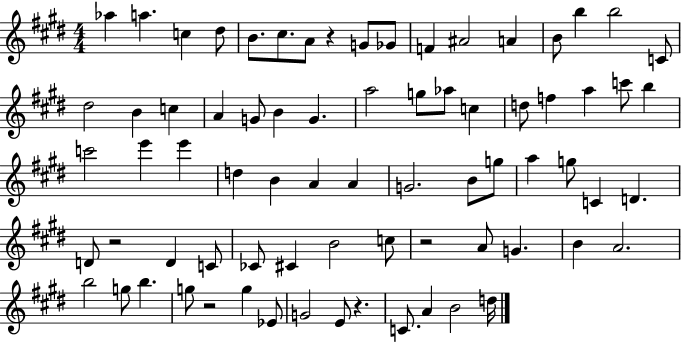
X:1
T:
M:4/4
L:1/8
K:E
_a2 =a3 =c2 d | B3/2 c3/2 A z2 =G _G | =F2 ^A4 =A2 | B b2 b4 =C |
d4 B2 =c2 | A2 =G B2 =G3 | a4 =g _a =c2 | =d =f2 a2 =c' b2 |
=c'4 e'2 e'2 | =d2 B2 A2 A2 | =G6 B =g | a2 =g =C2 =D3 |
=D z4 =D2 =C | _C ^C2 B4 =c | z4 A =G3 | B2 A6 |
b4 =g b3 | =g z4 =g2 _E | =G4 E z3 | =C3/2 A2 B4 =d/2 |]